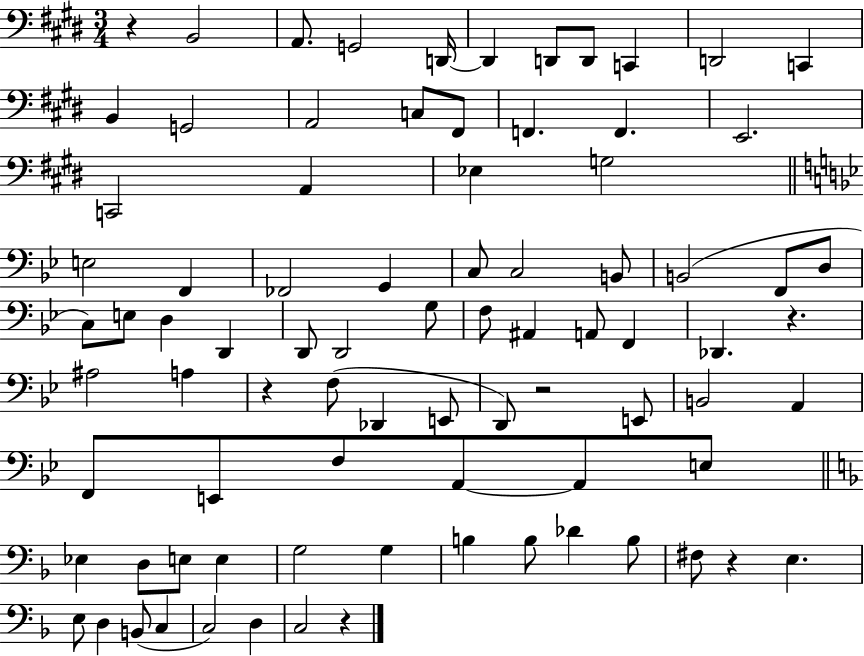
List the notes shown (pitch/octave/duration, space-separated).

R/q B2/h A2/e. G2/h D2/s D2/q D2/e D2/e C2/q D2/h C2/q B2/q G2/h A2/h C3/e F#2/e F2/q. F2/q. E2/h. C2/h A2/q Eb3/q G3/h E3/h F2/q Fb2/h G2/q C3/e C3/h B2/e B2/h F2/e D3/e C3/e E3/e D3/q D2/q D2/e D2/h G3/e F3/e A#2/q A2/e F2/q Db2/q. R/q. A#3/h A3/q R/q F3/e Db2/q E2/e D2/e R/h E2/e B2/h A2/q F2/e E2/e F3/e A2/e A2/e E3/e Eb3/q D3/e E3/e E3/q G3/h G3/q B3/q B3/e Db4/q B3/e F#3/e R/q E3/q. E3/e D3/q B2/e C3/q C3/h D3/q C3/h R/q